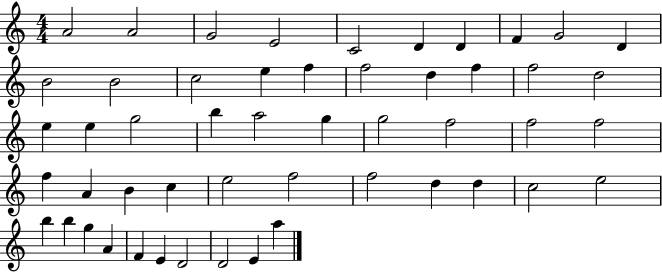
X:1
T:
M:4/4
L:1/8
K:C
A4 A4 | G4 E4 | C4 D2 D2 | F2 G4 D2 |
B4 B4 | c4 e2 f2 | f4 d2 f2 | f4 d4 |
e2 e2 g4 | b2 a4 g2 | g4 f4 | f4 f4 |
f2 A2 B2 c2 | e4 f4 | f4 d2 d2 | c4 e4 |
b2 b2 g2 A2 | F2 E2 D4 | D4 E2 a2 |]